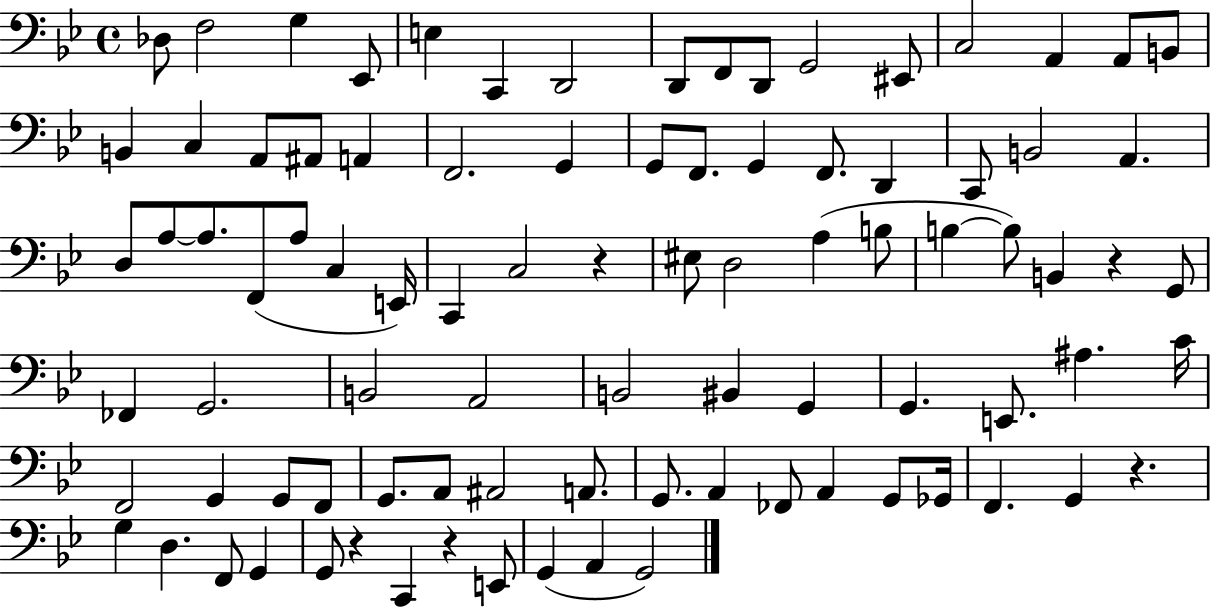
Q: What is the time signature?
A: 4/4